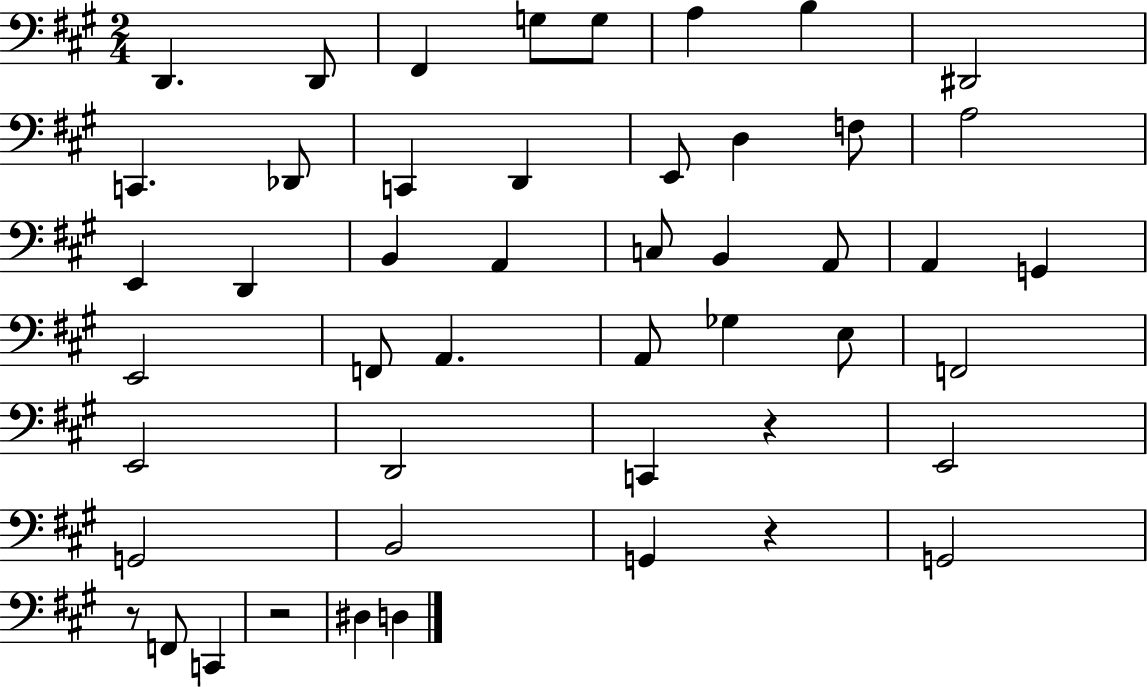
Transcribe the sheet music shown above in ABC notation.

X:1
T:
M:2/4
L:1/8
K:A clef=bass
D,,3 D,, | F,,2 =G, =G, | A,2 B,2 | ^D,,4 |
=C,,3 _D,, | =C,,2 D,,2 | E,, D,2 =F, | A,4 |
E,,2 D,,2 | B,,2 A,,2 | =C, B,,2 A,, | A,,2 =G,,2 |
E,,4 | =F,, A,,3 | A,, _G,2 E, | =F,,4 |
E,,4 | D,,4 | =C,,2 z2 | E,,4 |
=G,,4 | B,,4 | =G,,2 z2 | =G,,4 |
z =F,, =C,,2 | z4 | ^D,2 =D,2 |]